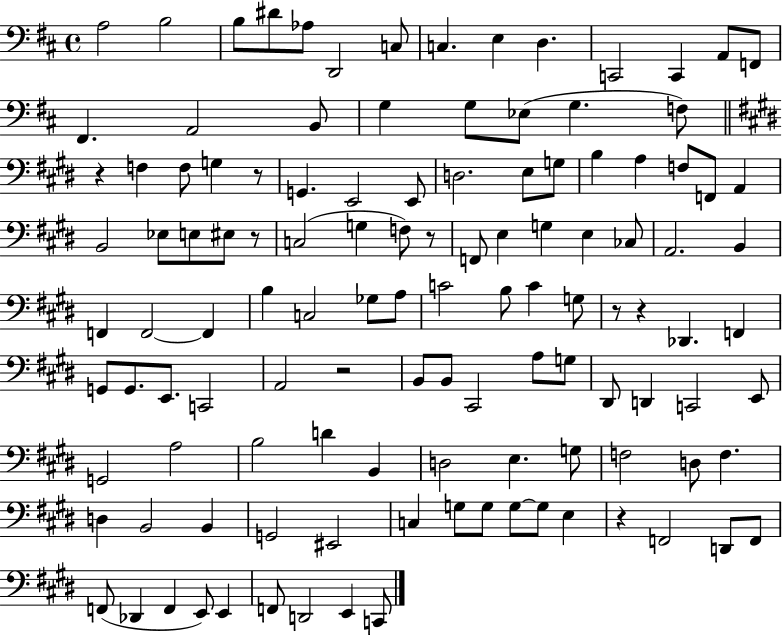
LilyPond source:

{
  \clef bass
  \time 4/4
  \defaultTimeSignature
  \key d \major
  a2 b2 | b8 dis'8 aes8 d,2 c8 | c4. e4 d4. | c,2 c,4 a,8 f,8 | \break fis,4. a,2 b,8 | g4 g8 ees8( g4. f8) | \bar "||" \break \key e \major r4 f4 f8 g4 r8 | g,4. e,2 e,8 | d2. e8 g8 | b4 a4 f8 f,8 a,4 | \break b,2 ees8 e8 eis8 r8 | c2( g4 f8) r8 | f,8 e4 g4 e4 ces8 | a,2. b,4 | \break f,4 f,2~ f,4 | b4 c2 ges8 a8 | c'2 b8 c'4 g8 | r8 r4 des,4. f,4 | \break g,8 g,8. e,8. c,2 | a,2 r2 | b,8 b,8 cis,2 a8 g8 | dis,8 d,4 c,2 e,8 | \break g,2 a2 | b2 d'4 b,4 | d2 e4. g8 | f2 d8 f4. | \break d4 b,2 b,4 | g,2 eis,2 | c4 g8 g8 g8~ g8 e4 | r4 f,2 d,8 f,8 | \break f,8( des,4 f,4 e,8) e,4 | f,8 d,2 e,4 c,8 | \bar "|."
}